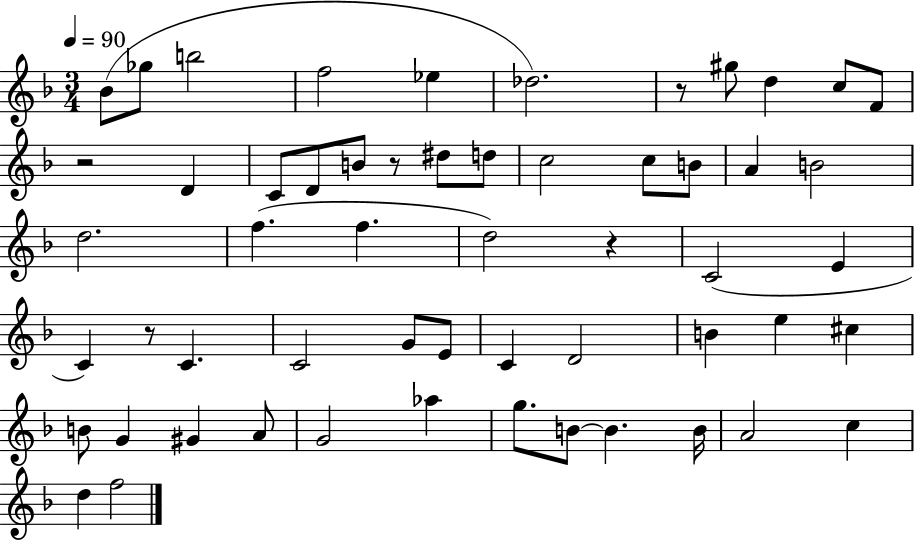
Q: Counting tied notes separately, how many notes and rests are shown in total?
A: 56